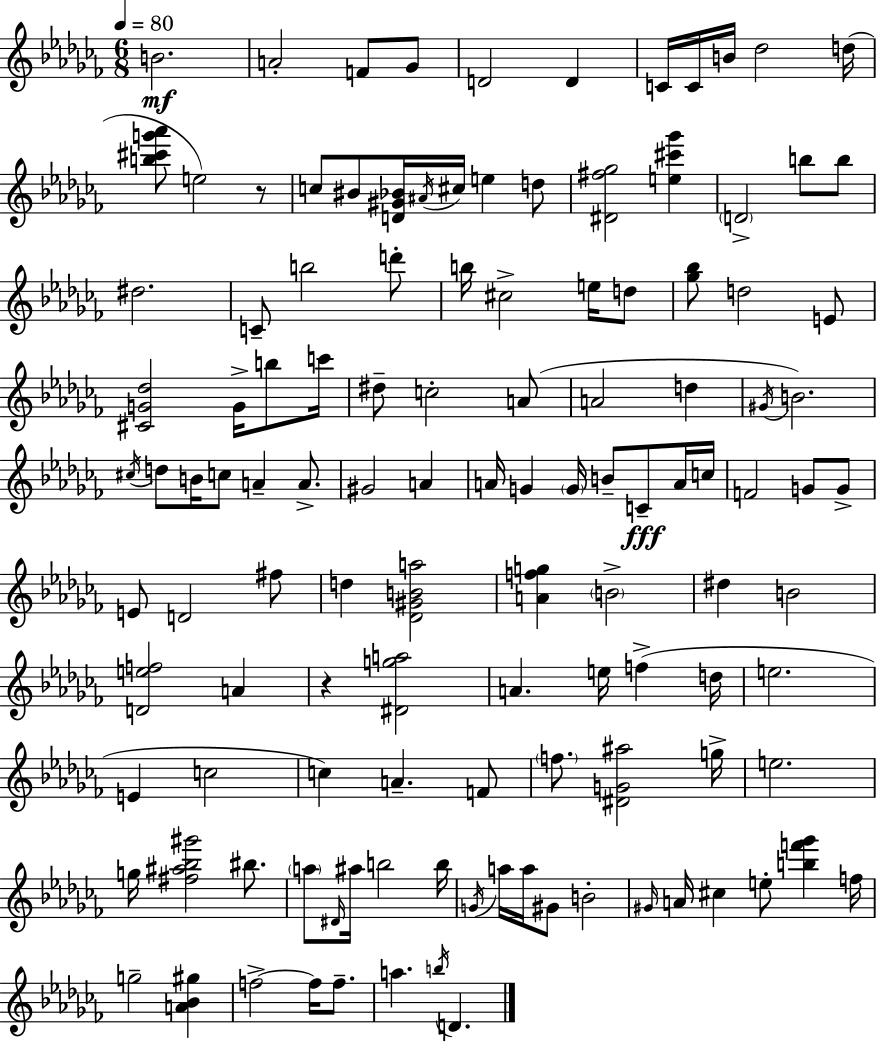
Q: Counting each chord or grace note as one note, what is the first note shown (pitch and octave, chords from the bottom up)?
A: B4